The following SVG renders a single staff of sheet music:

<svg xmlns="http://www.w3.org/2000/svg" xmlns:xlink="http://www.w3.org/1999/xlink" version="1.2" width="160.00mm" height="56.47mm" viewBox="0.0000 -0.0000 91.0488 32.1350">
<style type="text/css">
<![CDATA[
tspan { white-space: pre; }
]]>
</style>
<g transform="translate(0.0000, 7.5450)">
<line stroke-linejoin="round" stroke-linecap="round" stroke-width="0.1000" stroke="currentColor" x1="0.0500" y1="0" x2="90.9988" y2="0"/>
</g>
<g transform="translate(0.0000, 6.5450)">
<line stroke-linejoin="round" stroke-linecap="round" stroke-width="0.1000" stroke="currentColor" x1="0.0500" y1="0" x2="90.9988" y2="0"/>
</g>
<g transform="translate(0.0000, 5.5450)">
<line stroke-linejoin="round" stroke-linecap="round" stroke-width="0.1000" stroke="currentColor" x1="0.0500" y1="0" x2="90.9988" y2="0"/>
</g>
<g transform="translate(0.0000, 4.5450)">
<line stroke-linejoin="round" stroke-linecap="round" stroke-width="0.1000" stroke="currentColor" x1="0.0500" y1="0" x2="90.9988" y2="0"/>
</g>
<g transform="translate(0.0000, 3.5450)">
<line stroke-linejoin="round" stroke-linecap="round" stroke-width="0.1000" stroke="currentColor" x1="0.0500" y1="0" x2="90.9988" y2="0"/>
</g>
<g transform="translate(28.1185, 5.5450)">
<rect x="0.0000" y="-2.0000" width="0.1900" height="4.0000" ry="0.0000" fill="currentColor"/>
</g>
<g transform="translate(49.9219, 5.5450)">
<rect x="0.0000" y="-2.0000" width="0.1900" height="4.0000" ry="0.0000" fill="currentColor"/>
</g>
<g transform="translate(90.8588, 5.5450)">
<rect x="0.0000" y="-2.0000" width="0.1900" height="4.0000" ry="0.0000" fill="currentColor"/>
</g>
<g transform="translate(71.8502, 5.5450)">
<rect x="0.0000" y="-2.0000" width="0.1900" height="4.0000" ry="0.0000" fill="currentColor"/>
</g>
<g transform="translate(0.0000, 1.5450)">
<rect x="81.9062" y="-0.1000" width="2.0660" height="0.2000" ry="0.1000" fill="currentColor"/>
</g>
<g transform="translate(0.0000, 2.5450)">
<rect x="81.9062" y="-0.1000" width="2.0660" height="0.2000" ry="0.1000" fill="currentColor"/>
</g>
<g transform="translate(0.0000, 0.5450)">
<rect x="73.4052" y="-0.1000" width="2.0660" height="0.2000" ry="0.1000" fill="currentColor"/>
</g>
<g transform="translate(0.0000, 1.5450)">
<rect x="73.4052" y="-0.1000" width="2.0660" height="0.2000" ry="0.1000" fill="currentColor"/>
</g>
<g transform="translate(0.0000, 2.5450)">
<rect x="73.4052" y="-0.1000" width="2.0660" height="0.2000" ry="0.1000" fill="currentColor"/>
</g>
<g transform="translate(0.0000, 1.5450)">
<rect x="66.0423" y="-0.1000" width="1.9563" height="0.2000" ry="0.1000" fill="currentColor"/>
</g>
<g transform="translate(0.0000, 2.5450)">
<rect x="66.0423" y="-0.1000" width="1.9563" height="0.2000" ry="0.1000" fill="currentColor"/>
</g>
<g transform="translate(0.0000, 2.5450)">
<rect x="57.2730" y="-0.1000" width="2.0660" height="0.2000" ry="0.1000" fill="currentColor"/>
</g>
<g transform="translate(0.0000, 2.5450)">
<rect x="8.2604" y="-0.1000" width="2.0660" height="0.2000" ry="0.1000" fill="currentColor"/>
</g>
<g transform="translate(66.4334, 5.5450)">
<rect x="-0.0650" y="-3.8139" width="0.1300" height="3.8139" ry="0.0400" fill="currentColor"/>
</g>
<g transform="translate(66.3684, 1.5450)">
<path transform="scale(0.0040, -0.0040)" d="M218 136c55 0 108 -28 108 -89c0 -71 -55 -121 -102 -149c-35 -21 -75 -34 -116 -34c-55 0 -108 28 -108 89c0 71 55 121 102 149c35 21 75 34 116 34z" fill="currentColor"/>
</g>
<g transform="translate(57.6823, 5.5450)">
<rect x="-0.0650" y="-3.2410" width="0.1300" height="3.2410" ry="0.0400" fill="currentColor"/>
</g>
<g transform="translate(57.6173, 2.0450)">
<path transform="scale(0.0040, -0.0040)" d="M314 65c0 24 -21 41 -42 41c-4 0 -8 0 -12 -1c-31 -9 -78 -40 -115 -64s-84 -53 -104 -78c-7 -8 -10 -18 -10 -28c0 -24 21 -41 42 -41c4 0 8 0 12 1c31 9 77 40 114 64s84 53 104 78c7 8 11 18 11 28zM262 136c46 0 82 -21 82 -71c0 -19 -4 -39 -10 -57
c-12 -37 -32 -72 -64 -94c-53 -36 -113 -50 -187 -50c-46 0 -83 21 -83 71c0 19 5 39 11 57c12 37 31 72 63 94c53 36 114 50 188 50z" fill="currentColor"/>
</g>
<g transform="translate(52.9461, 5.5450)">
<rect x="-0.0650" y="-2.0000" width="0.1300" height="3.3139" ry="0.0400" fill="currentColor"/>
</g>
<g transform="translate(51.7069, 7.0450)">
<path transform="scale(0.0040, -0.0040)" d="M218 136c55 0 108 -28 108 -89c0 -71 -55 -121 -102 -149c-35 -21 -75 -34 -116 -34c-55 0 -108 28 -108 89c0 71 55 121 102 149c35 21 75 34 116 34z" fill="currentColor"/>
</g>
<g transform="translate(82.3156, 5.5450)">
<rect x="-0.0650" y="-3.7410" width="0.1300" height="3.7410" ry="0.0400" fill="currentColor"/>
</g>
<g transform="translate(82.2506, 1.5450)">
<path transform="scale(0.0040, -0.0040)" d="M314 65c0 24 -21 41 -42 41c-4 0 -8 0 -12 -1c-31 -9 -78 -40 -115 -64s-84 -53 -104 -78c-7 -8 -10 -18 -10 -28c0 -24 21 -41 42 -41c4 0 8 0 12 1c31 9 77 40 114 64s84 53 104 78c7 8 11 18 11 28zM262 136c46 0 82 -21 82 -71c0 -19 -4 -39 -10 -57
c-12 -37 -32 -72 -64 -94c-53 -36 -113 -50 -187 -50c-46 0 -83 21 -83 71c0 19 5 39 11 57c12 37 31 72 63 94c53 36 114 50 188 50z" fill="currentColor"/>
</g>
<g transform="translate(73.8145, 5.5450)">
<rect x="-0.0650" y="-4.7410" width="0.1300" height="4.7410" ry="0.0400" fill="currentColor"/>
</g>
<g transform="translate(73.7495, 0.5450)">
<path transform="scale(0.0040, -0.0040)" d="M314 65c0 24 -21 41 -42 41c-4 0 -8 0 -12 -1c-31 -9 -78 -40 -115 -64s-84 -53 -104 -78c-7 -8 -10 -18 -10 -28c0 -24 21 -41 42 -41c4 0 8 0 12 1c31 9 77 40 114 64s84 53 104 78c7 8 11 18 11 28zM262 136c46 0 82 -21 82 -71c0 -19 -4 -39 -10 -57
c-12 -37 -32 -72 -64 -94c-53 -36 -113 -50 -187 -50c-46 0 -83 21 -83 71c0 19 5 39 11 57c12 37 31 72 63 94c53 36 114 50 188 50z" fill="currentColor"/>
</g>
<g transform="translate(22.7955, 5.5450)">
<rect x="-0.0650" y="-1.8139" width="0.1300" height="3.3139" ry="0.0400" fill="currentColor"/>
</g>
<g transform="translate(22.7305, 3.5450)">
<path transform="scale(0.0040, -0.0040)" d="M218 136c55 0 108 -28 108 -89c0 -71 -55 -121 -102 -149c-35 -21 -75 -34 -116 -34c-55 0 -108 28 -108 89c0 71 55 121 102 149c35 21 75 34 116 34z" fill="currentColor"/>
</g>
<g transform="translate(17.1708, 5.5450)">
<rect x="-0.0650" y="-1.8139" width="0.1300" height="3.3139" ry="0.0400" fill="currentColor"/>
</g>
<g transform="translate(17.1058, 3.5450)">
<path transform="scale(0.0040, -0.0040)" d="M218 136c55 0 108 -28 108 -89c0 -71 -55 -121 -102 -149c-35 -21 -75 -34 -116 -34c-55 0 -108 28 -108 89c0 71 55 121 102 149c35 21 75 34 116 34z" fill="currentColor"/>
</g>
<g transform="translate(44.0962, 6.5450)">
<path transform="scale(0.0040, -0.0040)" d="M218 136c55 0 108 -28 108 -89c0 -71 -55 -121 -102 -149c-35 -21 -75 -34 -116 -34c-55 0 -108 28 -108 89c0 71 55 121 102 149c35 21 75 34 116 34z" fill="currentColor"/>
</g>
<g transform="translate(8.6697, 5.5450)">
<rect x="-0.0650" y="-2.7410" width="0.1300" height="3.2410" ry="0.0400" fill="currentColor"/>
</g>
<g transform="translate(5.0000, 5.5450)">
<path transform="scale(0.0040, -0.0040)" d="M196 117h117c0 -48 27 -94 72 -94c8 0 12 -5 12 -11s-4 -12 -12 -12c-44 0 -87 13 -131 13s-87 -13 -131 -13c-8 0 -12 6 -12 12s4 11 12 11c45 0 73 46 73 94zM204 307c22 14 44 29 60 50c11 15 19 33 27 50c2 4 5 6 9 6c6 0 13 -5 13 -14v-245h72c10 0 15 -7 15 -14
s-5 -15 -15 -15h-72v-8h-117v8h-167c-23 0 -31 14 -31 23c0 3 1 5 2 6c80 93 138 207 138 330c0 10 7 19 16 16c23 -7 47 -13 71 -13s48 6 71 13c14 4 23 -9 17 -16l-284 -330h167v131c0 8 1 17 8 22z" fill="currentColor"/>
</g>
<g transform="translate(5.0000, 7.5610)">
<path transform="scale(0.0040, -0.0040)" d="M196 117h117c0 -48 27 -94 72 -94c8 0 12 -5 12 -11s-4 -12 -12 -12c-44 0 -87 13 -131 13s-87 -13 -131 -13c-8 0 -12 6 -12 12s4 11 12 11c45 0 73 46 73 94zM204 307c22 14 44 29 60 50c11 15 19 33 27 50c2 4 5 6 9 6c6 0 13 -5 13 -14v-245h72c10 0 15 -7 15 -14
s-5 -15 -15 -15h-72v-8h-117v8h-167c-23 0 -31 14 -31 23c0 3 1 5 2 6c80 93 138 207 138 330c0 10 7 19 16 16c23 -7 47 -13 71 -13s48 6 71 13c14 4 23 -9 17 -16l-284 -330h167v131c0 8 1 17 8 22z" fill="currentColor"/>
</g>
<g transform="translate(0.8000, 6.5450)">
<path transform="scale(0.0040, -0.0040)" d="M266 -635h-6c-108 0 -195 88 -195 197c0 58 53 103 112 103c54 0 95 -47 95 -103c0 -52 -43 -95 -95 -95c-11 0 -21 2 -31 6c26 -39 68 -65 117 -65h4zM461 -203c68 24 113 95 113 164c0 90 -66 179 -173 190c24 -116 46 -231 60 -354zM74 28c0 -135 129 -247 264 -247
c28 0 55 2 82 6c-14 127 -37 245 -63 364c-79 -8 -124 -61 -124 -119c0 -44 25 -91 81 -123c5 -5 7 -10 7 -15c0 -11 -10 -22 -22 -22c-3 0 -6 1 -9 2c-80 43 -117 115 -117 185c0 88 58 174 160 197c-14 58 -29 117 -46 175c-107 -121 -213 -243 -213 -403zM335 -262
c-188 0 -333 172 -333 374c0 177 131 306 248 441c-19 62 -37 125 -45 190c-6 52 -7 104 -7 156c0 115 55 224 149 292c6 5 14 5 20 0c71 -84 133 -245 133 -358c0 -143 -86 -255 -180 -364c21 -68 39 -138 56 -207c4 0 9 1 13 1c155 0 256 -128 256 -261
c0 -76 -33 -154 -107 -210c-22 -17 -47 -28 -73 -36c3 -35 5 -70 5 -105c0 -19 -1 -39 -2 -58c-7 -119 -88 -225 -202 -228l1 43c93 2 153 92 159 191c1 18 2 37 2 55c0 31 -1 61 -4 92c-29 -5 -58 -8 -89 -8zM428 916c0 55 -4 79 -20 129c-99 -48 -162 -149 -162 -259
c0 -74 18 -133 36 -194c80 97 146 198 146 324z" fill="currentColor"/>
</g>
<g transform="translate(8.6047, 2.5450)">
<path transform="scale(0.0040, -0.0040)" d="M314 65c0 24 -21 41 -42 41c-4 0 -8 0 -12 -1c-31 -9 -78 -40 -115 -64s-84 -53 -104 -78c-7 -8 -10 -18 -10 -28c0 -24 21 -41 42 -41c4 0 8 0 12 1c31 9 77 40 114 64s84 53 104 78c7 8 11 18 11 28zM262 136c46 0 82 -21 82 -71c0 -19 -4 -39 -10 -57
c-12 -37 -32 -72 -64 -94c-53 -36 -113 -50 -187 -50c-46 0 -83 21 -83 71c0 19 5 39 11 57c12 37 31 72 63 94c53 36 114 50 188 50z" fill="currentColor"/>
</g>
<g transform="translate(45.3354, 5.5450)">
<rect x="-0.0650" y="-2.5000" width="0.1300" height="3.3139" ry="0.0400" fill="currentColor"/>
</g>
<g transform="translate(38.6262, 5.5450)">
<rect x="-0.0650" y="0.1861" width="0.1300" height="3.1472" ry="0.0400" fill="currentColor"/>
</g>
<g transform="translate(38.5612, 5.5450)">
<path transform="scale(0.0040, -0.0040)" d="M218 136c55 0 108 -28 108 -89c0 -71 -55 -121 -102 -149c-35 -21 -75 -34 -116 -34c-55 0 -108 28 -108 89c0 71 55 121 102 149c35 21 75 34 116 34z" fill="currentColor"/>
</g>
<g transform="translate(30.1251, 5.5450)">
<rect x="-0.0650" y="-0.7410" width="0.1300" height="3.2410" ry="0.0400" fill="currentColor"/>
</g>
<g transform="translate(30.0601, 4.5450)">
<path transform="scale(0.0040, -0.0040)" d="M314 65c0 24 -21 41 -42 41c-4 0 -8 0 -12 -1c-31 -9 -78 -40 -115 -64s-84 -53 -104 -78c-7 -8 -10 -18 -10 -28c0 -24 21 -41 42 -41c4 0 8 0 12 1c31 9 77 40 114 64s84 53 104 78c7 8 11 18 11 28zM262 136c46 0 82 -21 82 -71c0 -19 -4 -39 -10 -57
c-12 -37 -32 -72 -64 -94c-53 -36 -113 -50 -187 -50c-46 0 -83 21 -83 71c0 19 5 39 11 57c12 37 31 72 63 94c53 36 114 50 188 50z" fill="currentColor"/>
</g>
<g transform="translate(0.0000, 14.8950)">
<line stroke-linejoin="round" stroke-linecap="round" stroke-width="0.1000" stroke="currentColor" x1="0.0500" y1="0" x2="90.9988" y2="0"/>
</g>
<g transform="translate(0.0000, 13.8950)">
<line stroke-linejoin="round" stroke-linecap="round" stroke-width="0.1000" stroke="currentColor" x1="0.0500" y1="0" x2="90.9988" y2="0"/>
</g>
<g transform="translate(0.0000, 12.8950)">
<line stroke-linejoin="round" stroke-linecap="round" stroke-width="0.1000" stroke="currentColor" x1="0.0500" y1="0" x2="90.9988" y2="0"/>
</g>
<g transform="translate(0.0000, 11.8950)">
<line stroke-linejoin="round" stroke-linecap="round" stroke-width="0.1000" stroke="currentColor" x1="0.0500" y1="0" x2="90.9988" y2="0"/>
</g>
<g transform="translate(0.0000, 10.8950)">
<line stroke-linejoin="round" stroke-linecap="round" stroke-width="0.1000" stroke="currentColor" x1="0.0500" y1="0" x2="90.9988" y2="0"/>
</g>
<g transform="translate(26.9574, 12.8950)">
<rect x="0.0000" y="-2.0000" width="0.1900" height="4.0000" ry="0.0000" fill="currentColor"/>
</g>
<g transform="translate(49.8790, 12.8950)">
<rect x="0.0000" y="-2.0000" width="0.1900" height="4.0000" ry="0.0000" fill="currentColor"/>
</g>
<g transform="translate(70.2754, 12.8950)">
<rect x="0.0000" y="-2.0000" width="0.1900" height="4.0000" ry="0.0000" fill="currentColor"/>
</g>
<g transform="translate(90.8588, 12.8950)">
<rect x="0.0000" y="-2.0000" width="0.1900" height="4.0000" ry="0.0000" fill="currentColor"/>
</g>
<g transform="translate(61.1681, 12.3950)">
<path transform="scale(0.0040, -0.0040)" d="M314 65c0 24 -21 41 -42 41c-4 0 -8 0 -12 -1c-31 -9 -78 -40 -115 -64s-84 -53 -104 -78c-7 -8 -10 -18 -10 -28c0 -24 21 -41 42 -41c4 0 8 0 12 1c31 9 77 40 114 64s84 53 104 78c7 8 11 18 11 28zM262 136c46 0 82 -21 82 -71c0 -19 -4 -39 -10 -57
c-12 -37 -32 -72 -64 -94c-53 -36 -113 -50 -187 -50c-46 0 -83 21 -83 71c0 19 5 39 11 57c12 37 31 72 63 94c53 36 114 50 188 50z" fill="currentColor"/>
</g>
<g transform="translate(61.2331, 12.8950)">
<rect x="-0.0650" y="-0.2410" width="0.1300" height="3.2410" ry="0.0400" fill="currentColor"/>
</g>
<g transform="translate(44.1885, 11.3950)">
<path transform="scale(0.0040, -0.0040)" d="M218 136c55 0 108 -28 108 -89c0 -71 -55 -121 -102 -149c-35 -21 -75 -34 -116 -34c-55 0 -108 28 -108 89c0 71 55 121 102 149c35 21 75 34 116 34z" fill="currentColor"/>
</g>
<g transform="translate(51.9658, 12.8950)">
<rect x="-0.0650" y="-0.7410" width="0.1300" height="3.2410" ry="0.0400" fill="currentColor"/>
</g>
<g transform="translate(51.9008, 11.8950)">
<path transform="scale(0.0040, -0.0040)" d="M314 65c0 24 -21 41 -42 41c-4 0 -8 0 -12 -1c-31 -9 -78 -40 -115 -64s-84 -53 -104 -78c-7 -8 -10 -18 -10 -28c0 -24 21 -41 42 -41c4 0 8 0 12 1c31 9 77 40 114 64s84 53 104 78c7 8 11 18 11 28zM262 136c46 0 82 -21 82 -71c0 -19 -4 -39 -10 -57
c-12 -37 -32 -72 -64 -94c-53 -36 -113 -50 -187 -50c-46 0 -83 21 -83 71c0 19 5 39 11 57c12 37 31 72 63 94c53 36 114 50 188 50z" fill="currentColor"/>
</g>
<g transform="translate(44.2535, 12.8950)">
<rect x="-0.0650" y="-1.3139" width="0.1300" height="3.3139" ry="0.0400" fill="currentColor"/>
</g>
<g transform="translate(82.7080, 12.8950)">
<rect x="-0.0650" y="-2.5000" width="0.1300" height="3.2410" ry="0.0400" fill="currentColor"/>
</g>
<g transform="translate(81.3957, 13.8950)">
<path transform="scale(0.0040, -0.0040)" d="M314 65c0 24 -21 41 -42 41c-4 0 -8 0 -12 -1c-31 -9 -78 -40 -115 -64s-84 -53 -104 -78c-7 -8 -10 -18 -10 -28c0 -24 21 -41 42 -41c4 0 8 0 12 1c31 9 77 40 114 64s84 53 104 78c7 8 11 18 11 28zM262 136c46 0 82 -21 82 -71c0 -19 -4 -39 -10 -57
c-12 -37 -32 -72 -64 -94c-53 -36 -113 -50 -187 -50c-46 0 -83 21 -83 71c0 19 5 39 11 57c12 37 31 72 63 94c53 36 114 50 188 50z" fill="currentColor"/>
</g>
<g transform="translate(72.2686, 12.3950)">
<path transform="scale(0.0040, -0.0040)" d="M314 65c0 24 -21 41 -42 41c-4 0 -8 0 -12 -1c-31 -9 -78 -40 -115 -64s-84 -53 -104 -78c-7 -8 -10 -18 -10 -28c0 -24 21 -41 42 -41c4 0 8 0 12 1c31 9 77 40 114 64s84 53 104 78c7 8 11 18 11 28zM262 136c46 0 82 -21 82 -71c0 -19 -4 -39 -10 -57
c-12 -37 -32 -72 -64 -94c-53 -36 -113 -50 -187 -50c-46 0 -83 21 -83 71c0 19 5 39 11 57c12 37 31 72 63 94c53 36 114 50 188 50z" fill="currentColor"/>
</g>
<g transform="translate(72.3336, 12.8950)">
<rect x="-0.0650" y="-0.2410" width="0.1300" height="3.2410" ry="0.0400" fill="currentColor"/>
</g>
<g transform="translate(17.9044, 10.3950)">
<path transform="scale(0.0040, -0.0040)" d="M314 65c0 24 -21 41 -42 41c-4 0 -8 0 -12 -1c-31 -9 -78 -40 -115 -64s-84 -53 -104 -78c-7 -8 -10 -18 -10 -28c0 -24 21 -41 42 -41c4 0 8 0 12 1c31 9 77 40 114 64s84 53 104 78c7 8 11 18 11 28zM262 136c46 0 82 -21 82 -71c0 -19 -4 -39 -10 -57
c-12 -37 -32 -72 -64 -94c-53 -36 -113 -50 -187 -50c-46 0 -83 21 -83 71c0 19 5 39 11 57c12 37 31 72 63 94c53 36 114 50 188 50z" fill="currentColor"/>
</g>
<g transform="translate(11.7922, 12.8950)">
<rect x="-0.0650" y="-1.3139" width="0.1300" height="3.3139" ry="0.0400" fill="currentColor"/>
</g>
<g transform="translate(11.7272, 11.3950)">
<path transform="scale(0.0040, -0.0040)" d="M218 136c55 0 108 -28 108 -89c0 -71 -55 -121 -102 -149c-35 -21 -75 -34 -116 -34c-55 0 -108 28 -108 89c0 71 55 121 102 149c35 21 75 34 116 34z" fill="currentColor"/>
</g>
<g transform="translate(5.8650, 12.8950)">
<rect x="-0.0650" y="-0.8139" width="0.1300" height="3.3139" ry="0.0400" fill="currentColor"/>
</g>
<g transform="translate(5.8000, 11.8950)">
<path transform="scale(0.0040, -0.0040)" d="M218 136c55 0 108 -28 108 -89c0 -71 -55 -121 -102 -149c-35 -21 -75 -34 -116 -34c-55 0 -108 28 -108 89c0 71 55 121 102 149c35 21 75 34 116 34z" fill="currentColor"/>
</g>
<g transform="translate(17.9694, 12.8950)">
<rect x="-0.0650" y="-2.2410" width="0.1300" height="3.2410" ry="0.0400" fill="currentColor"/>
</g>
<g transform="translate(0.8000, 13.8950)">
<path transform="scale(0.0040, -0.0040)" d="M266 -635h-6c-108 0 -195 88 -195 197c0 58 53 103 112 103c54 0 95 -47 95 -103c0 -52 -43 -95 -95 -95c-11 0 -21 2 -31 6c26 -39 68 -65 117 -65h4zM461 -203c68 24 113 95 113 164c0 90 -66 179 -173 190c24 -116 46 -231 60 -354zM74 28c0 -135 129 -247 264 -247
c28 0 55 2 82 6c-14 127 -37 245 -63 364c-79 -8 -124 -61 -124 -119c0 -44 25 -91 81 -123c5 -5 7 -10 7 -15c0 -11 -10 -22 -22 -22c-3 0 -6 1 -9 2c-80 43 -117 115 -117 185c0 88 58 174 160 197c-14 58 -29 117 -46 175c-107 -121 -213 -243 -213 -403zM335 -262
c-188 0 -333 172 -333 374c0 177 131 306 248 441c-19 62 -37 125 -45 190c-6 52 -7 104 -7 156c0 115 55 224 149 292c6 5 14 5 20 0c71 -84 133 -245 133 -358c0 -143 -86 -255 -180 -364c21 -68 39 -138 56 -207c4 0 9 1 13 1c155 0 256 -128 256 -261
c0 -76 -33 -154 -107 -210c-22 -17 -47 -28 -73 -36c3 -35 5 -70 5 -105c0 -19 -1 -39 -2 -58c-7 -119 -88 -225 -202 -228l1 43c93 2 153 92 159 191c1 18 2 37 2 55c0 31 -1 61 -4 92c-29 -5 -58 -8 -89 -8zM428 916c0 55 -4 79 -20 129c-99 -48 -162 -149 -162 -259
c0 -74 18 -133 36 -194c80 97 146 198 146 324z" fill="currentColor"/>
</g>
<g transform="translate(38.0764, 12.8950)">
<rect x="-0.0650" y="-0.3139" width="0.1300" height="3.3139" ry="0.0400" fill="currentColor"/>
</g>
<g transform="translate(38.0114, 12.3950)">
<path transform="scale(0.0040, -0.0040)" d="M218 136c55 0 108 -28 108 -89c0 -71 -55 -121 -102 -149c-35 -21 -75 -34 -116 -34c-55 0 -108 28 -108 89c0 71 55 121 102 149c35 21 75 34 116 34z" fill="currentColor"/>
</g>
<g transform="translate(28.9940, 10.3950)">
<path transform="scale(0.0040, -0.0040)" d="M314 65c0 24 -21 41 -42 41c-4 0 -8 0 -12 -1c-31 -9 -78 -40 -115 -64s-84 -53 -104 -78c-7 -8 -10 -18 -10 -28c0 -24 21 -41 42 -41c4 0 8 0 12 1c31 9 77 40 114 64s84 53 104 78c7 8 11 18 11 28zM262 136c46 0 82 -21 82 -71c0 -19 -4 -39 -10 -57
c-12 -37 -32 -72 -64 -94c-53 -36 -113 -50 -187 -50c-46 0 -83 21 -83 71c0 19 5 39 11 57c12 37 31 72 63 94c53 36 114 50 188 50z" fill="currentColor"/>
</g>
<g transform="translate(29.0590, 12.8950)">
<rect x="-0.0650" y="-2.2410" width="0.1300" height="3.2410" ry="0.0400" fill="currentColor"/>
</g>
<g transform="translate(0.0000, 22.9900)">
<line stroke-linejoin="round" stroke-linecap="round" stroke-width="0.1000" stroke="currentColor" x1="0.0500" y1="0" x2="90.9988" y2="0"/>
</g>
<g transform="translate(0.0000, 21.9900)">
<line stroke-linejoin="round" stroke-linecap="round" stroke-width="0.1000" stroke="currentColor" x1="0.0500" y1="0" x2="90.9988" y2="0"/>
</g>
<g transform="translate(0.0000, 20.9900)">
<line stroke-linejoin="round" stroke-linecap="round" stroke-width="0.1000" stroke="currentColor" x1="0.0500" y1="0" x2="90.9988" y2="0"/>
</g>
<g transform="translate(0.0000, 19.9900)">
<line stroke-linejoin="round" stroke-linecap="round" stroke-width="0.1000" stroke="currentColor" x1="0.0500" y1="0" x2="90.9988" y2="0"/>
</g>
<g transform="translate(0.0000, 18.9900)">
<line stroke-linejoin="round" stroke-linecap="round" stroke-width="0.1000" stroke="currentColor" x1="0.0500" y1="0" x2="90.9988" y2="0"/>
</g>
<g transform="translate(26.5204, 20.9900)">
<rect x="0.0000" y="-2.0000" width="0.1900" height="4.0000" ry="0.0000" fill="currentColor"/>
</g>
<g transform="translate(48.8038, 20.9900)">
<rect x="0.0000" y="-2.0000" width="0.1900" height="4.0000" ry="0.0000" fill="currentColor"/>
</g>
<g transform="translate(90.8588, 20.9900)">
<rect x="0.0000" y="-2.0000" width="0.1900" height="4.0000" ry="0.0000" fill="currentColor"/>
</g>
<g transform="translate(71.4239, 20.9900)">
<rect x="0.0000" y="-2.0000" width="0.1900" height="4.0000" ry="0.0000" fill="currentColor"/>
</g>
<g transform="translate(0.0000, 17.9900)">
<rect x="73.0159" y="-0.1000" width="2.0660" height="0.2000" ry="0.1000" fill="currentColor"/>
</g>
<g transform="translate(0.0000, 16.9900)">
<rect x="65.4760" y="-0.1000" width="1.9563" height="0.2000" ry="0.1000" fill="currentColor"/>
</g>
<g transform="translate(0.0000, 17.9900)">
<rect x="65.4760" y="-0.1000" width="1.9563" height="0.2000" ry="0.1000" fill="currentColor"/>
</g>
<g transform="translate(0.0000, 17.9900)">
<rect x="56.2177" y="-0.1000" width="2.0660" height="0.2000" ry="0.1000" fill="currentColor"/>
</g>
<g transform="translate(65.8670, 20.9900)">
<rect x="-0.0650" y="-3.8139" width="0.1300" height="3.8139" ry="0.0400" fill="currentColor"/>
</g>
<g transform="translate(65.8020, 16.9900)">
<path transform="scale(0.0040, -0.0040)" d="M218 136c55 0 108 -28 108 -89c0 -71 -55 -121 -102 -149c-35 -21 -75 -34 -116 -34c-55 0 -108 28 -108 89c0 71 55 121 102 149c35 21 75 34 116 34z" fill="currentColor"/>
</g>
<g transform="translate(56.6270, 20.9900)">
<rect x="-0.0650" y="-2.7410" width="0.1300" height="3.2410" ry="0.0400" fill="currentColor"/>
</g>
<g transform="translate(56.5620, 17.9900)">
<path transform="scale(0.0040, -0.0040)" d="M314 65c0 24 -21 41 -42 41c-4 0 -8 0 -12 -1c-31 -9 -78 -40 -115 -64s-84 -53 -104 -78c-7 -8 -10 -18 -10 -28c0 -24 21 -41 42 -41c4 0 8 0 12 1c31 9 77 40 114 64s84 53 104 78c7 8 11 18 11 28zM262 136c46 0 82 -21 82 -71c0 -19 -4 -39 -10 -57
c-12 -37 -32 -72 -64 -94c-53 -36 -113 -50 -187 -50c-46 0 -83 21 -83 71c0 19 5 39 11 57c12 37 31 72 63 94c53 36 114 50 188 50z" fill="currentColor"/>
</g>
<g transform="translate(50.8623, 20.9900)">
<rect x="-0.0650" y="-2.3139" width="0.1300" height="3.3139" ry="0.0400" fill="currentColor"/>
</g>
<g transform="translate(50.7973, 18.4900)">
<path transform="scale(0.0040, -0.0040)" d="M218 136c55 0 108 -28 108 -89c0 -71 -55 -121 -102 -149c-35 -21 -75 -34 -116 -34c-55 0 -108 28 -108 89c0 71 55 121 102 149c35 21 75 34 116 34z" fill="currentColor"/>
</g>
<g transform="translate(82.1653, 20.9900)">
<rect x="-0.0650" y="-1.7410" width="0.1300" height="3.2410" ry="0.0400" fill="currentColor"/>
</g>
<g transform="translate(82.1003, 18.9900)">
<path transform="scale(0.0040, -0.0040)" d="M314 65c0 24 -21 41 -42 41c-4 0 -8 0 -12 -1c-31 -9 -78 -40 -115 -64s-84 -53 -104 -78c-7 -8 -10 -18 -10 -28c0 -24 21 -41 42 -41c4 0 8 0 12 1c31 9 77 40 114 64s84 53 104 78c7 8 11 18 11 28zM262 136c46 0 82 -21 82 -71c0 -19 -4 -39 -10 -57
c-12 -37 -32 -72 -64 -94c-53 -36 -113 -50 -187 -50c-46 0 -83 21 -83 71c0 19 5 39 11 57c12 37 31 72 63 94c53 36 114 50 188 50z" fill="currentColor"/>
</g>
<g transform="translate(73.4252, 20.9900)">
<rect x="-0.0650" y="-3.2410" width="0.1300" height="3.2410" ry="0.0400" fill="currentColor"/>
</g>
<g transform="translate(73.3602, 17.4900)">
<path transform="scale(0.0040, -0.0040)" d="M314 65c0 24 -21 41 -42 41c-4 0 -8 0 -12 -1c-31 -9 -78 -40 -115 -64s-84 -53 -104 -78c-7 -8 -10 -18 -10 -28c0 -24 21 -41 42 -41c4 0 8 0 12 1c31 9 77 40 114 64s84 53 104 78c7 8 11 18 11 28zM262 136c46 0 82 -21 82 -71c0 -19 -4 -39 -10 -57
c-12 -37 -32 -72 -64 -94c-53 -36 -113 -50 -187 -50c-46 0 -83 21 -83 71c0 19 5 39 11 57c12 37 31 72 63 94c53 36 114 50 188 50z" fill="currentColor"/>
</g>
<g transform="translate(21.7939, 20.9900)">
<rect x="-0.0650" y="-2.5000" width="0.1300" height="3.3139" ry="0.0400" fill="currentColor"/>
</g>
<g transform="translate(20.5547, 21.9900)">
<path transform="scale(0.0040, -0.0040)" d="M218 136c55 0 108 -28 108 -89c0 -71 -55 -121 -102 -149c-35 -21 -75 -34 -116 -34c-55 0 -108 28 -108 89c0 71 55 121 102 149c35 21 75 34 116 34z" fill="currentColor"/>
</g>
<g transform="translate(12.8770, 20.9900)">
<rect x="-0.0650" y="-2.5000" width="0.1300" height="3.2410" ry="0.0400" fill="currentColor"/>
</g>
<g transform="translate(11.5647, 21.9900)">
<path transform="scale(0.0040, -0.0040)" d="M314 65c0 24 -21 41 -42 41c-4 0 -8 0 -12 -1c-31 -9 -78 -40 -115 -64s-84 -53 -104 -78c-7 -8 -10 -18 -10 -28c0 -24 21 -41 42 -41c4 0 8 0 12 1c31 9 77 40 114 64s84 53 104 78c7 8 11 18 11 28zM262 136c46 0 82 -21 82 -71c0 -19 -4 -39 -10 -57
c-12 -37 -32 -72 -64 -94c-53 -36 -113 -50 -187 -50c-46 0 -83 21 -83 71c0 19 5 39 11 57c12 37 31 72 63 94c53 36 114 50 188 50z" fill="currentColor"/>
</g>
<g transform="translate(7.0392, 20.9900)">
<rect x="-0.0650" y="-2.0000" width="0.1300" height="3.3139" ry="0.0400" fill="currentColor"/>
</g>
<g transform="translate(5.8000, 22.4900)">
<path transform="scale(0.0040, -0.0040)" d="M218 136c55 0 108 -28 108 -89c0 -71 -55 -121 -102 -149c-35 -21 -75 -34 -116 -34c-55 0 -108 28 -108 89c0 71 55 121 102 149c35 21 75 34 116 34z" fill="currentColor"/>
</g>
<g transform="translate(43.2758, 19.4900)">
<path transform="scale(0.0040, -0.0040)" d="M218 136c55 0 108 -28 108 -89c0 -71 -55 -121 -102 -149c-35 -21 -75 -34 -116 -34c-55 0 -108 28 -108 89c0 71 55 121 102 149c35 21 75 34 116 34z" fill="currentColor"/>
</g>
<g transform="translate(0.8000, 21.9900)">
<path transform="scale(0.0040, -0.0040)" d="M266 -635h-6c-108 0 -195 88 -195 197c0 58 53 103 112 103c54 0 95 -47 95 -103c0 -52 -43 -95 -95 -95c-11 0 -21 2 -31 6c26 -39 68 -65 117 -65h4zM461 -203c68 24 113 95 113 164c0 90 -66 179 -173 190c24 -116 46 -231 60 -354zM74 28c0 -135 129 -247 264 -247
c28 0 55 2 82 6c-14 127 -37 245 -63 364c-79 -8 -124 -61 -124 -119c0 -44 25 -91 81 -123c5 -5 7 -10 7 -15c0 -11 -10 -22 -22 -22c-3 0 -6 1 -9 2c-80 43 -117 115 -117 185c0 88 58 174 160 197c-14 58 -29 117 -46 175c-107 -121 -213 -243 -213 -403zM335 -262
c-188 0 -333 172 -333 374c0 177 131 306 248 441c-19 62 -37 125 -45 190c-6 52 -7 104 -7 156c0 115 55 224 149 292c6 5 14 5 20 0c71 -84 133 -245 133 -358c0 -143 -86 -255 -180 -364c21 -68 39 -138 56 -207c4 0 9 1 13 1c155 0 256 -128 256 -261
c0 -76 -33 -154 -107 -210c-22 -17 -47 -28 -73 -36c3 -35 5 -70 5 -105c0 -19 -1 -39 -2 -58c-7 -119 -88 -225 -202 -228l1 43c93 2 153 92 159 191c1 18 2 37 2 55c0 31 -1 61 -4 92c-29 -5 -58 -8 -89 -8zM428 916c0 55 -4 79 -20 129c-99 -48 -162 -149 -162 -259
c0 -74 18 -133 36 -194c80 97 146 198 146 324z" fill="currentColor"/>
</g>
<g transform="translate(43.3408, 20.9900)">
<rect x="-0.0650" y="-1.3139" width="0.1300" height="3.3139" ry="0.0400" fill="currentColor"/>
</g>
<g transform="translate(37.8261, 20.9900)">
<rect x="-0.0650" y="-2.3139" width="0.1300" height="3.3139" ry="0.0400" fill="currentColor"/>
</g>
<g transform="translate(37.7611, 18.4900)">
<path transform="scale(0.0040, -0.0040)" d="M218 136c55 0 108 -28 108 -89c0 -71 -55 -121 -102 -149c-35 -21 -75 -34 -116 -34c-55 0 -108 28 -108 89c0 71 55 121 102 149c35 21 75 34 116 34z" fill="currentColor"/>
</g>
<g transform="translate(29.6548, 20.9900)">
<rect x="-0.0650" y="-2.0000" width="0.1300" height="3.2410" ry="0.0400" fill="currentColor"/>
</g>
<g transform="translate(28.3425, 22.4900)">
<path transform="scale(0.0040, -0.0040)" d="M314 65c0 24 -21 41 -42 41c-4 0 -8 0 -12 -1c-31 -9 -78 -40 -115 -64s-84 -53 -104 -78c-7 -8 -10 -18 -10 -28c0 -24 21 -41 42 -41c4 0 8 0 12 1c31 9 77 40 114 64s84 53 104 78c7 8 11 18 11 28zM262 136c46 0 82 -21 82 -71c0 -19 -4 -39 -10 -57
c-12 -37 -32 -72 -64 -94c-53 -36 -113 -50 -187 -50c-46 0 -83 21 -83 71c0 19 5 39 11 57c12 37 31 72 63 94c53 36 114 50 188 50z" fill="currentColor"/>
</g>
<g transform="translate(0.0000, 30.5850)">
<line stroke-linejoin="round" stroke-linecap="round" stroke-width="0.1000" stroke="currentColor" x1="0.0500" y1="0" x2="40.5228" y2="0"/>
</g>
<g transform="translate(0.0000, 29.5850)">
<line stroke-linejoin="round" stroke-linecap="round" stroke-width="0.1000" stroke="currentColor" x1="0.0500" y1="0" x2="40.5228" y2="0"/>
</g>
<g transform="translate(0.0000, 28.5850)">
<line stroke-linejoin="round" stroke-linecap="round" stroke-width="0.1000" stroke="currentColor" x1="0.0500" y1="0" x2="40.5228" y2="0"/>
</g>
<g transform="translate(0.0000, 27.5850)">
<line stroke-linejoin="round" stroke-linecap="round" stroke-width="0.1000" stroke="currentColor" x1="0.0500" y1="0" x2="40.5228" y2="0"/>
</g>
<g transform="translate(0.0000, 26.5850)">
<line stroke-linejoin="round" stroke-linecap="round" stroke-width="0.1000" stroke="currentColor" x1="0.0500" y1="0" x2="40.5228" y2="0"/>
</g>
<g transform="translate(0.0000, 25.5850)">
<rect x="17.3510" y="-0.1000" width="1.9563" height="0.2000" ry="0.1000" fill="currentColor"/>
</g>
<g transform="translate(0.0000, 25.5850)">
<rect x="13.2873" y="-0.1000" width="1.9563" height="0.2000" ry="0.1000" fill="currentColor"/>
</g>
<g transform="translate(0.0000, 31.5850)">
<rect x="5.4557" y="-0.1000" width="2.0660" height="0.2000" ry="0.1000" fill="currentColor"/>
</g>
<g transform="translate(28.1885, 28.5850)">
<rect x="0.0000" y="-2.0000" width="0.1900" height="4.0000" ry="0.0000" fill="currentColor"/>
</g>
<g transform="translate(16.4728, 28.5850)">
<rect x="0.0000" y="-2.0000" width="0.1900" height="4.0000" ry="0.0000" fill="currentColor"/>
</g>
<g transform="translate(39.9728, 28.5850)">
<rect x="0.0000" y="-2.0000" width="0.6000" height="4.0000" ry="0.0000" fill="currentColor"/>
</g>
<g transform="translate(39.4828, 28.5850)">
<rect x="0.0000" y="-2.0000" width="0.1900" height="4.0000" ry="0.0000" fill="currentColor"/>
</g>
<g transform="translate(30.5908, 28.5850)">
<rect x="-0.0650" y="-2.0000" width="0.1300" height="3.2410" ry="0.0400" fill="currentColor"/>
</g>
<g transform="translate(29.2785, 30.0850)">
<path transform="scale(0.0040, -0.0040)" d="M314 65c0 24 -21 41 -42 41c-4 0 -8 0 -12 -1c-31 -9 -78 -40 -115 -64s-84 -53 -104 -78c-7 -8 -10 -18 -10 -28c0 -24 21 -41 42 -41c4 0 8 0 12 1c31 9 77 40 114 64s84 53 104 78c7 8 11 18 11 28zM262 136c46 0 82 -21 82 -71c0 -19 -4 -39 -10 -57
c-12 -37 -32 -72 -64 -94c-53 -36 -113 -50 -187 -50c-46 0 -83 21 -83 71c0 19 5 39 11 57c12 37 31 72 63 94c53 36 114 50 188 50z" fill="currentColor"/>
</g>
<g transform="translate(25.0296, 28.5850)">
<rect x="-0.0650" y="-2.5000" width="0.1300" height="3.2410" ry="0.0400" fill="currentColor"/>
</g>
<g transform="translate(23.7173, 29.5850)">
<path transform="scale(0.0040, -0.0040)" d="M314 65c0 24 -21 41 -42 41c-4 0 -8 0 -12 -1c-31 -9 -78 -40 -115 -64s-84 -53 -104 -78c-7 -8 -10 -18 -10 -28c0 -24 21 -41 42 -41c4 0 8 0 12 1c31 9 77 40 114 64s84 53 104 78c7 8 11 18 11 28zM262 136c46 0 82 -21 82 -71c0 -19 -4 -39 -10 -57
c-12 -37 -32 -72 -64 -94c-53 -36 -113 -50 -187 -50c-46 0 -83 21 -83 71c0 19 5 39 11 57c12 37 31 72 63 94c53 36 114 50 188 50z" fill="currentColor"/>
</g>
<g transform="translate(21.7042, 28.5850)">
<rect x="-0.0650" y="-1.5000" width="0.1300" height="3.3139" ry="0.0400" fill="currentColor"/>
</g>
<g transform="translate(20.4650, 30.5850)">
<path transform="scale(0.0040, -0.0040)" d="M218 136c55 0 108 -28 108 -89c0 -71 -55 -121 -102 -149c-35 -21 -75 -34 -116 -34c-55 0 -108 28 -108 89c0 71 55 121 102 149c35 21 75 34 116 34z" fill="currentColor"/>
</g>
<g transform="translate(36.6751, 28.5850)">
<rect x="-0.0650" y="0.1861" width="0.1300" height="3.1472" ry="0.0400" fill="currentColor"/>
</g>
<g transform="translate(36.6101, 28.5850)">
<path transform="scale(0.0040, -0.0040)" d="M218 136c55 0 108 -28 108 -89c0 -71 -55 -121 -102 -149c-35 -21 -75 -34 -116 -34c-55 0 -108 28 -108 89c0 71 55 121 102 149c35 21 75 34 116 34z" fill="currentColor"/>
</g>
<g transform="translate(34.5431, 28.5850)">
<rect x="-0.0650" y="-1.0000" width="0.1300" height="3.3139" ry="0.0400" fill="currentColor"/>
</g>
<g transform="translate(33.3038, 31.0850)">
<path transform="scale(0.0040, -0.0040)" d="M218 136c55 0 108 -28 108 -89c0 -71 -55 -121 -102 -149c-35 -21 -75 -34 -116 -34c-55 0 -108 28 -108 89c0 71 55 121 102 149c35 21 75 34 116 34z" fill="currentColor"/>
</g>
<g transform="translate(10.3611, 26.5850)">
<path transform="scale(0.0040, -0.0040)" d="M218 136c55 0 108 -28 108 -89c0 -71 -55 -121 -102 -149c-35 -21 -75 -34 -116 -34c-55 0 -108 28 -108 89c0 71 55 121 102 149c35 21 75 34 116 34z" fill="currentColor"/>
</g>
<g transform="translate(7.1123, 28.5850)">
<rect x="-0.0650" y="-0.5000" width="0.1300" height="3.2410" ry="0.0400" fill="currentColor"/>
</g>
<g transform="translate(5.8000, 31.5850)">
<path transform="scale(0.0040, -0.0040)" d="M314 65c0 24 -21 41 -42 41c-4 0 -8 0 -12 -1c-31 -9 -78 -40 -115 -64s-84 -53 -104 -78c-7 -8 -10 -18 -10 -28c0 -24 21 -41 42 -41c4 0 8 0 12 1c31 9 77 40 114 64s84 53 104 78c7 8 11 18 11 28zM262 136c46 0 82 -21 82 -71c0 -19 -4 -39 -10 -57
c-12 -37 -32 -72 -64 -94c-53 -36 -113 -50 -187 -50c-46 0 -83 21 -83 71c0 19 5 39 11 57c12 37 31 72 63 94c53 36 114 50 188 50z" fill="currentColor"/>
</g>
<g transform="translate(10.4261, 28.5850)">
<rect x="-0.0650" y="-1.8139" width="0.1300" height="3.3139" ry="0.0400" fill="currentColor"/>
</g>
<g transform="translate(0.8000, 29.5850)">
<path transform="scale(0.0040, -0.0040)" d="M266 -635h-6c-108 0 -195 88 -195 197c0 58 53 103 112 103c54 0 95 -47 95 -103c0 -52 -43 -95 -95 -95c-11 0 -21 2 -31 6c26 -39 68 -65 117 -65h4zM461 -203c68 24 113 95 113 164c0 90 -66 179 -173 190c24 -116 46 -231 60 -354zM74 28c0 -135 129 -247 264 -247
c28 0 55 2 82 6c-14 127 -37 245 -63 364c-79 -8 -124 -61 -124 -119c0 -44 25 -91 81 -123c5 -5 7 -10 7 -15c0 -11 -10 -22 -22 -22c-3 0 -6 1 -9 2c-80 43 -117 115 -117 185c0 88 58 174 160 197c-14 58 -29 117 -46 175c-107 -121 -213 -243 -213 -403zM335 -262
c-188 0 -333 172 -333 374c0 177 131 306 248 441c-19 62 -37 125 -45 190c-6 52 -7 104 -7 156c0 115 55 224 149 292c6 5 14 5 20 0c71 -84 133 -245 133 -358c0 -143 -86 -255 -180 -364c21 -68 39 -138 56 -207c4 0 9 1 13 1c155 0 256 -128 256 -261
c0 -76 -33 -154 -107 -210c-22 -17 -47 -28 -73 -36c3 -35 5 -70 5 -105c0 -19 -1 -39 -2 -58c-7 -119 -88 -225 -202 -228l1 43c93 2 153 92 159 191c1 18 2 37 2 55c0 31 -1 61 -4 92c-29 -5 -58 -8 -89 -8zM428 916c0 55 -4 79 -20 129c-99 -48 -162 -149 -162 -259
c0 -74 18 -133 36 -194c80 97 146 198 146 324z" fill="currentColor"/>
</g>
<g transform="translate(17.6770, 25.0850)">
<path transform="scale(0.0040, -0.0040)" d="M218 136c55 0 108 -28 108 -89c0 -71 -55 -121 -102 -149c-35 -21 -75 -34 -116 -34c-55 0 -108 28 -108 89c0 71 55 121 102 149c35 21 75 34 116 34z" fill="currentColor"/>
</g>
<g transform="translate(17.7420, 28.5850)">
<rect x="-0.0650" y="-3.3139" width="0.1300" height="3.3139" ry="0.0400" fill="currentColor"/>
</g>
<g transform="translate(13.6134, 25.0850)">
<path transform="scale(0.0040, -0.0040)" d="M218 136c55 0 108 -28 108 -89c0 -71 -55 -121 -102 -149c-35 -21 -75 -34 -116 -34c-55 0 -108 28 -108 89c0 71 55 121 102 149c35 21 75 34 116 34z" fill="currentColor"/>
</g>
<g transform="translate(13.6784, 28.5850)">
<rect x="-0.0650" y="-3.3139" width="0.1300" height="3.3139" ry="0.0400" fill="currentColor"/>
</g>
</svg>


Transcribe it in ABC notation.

X:1
T:
M:4/4
L:1/8
K:C
a4 f2 f2 | d4 B2 G2 | F2 b4 c'2 | e'4 c'4 |
d2 e2 g4 | g4 c2 e2 | d4 c4 | c4 G4 |
F2 G4 G2 | F4 g2 e2 | g2 a4 c'2 | b4 f4 |
C4 f2 b2 | b2 E2 G4 | F4 D2 B2 |]